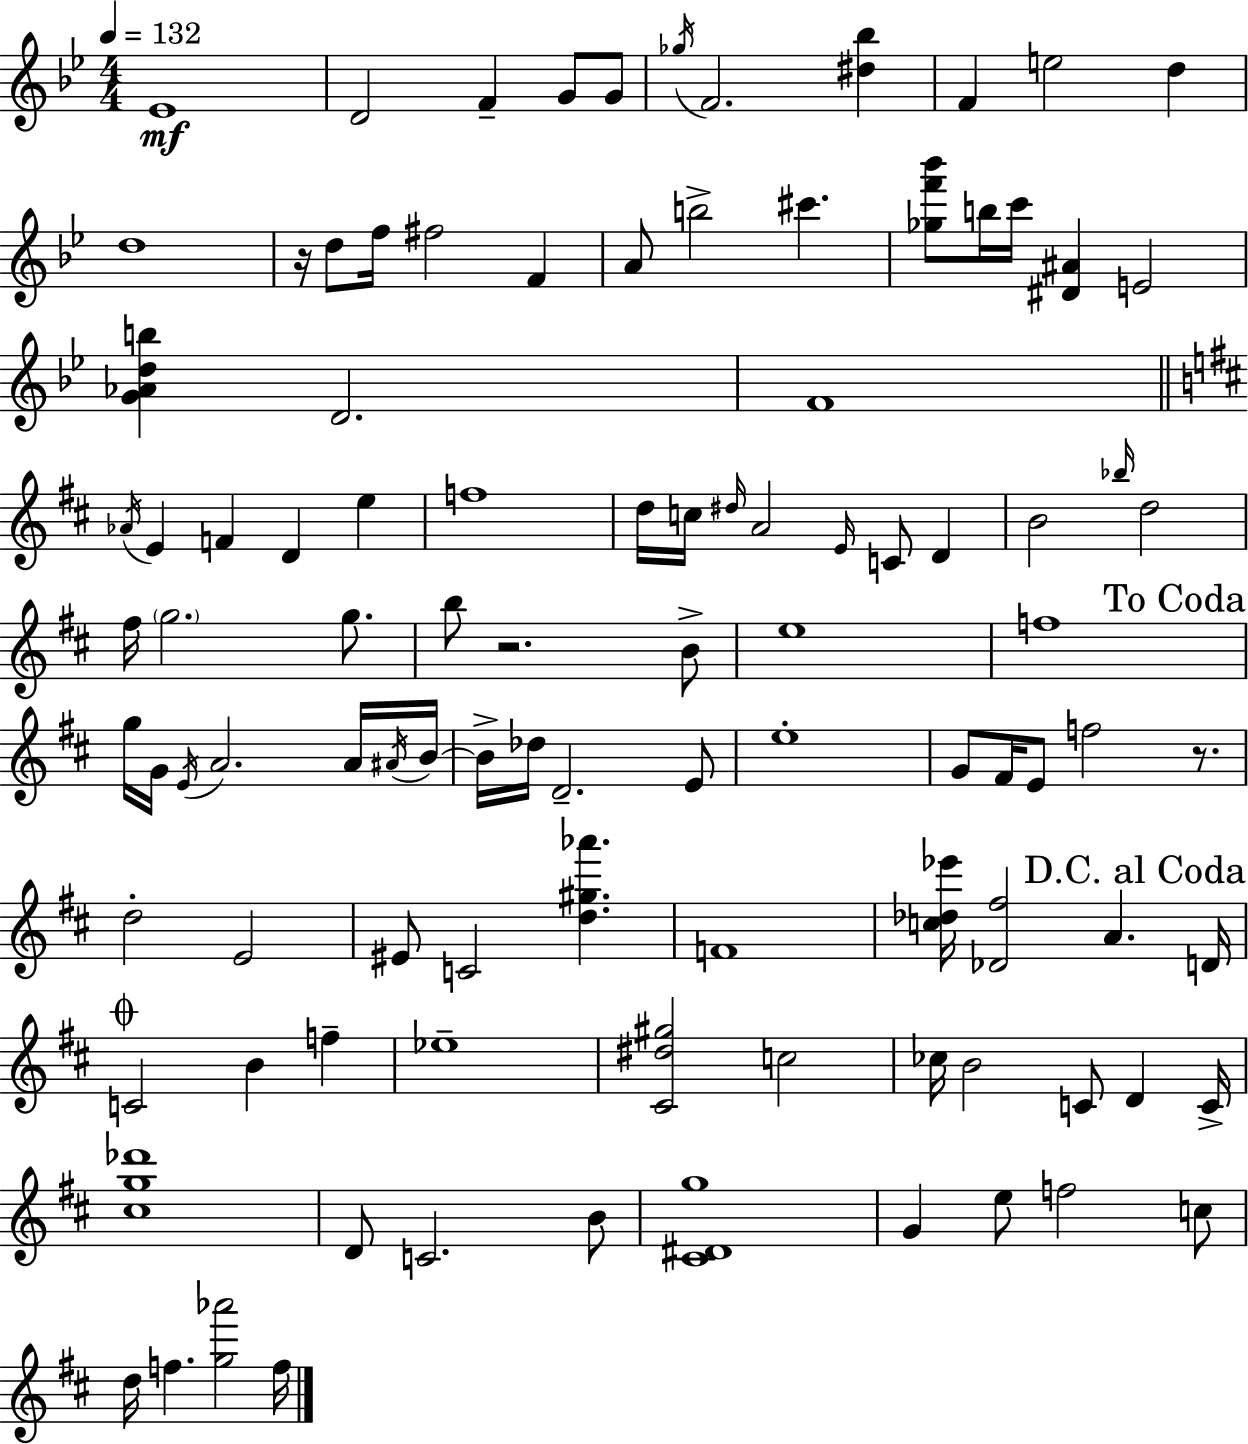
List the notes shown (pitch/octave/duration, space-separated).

Eb4/w D4/h F4/q G4/e G4/e {Gb5/s} F4/h. [D#5,Bb5]/q F4/q E5/h D5/q D5/w R/s D5/e F5/s F#5/h F4/q A4/e B5/h C#6/q. [Gb5,F6,Bb6]/e B5/s C6/s [D#4,A#4]/q E4/h [G4,Ab4,D5,B5]/q D4/h. F4/w {Ab4/s} E4/q F4/q D4/q E5/q F5/w D5/s C5/s {D#5/s} A4/h {E4/s} C4/e D4/q B4/h {Bb5/s} D5/h F#5/s G5/h. G5/e. B5/e R/h. B4/e E5/w F5/w G5/s G4/s {E4/s} A4/h. A4/s {A#4/s} B4/s B4/s Db5/s D4/h. E4/e E5/w G4/e F#4/s E4/e F5/h R/e. D5/h E4/h E#4/e C4/h [D5,G#5,Ab6]/q. F4/w [C5,Db5,Eb6]/s [Db4,F#5]/h A4/q. D4/s C4/h B4/q F5/q Eb5/w [C#4,D#5,G#5]/h C5/h Cb5/s B4/h C4/e D4/q C4/s [C#5,G5,Db6]/w D4/e C4/h. B4/e [C#4,D#4,G5]/w G4/q E5/e F5/h C5/e D5/s F5/q. [G5,Ab6]/h F5/s